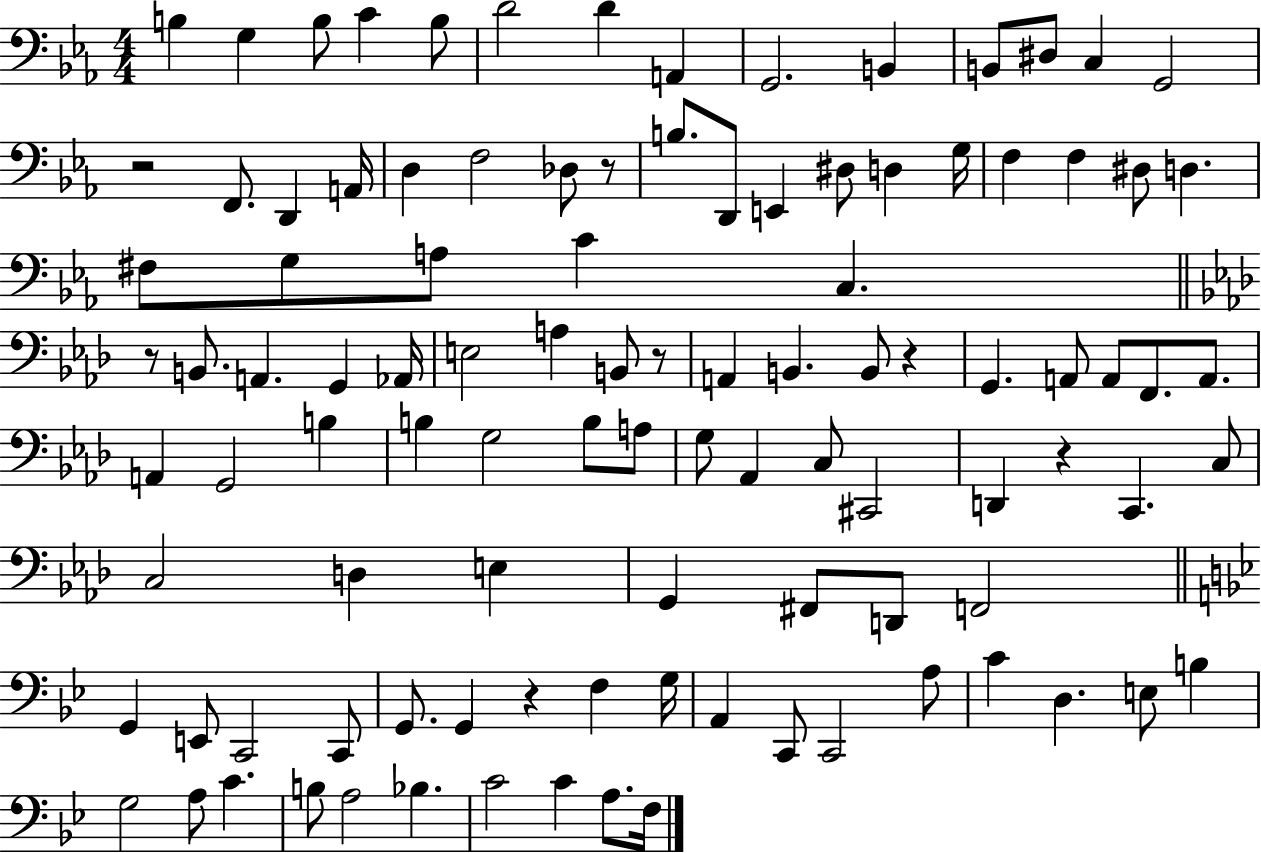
{
  \clef bass
  \numericTimeSignature
  \time 4/4
  \key ees \major
  b4 g4 b8 c'4 b8 | d'2 d'4 a,4 | g,2. b,4 | b,8 dis8 c4 g,2 | \break r2 f,8. d,4 a,16 | d4 f2 des8 r8 | b8. d,8 e,4 dis8 d4 g16 | f4 f4 dis8 d4. | \break fis8 g8 a8 c'4 c4. | \bar "||" \break \key f \minor r8 b,8. a,4. g,4 aes,16 | e2 a4 b,8 r8 | a,4 b,4. b,8 r4 | g,4. a,8 a,8 f,8. a,8. | \break a,4 g,2 b4 | b4 g2 b8 a8 | g8 aes,4 c8 cis,2 | d,4 r4 c,4. c8 | \break c2 d4 e4 | g,4 fis,8 d,8 f,2 | \bar "||" \break \key bes \major g,4 e,8 c,2 c,8 | g,8. g,4 r4 f4 g16 | a,4 c,8 c,2 a8 | c'4 d4. e8 b4 | \break g2 a8 c'4. | b8 a2 bes4. | c'2 c'4 a8. f16 | \bar "|."
}